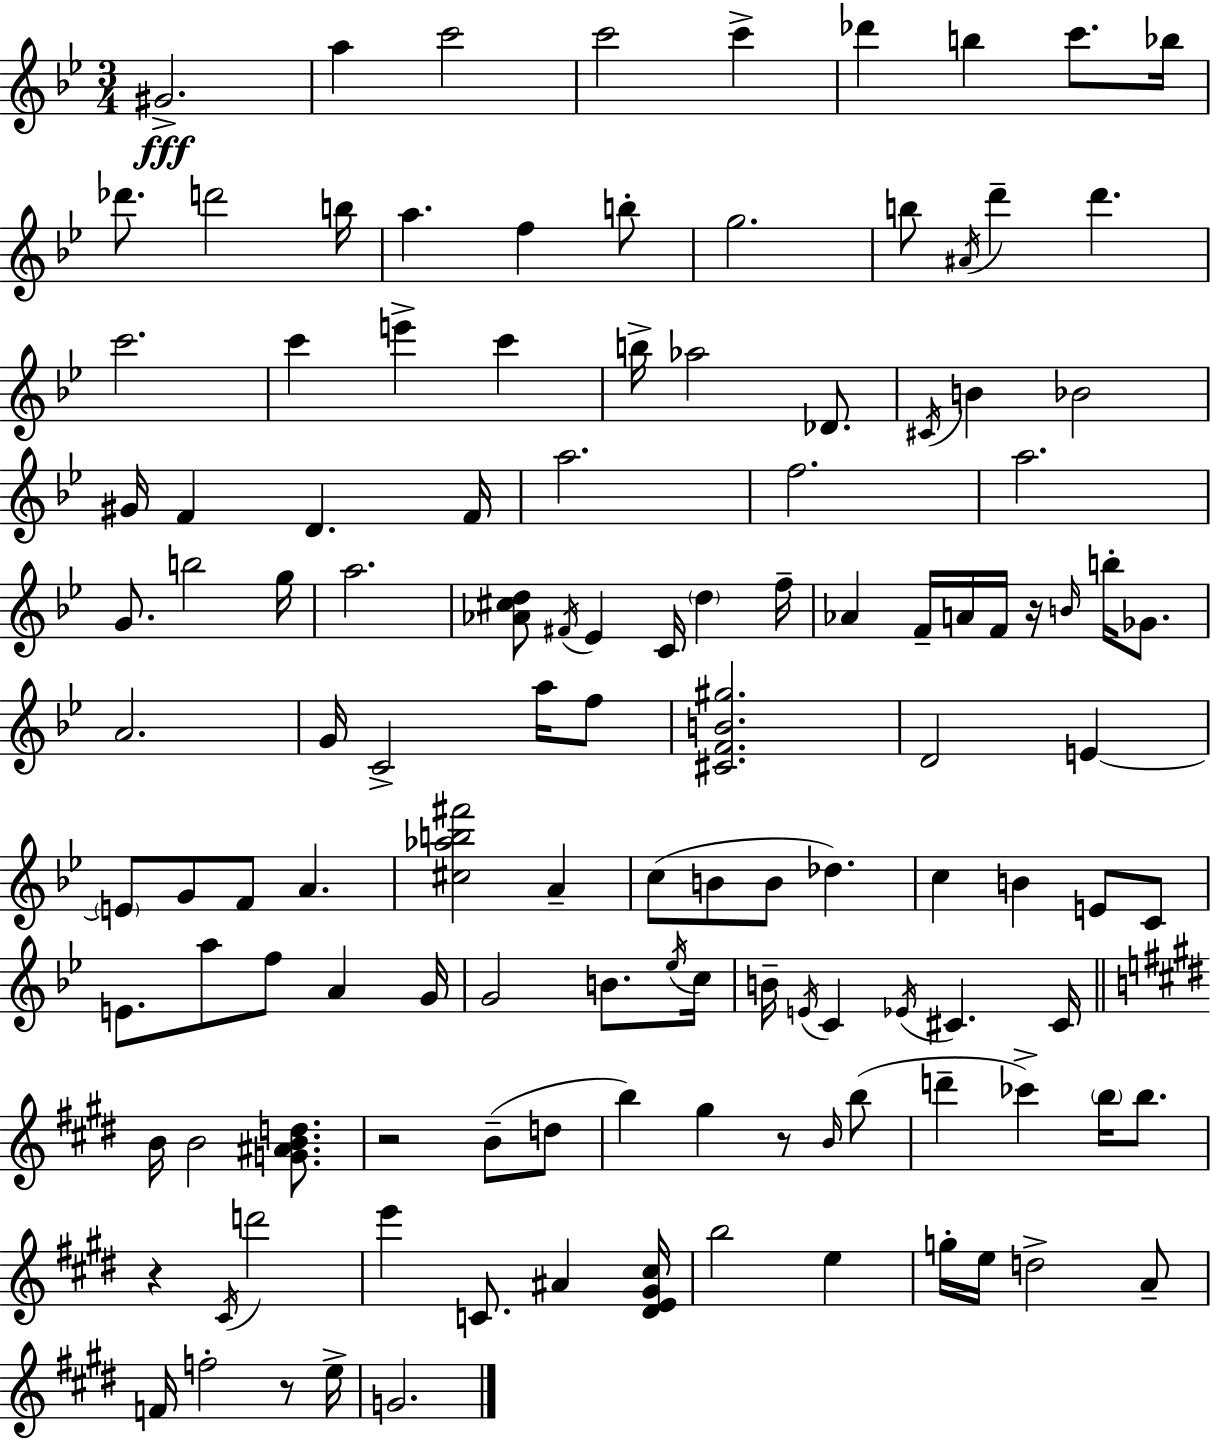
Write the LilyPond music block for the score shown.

{
  \clef treble
  \numericTimeSignature
  \time 3/4
  \key g \minor
  gis'2.->\fff | a''4 c'''2 | c'''2 c'''4-> | des'''4 b''4 c'''8. bes''16 | \break des'''8. d'''2 b''16 | a''4. f''4 b''8-. | g''2. | b''8 \acciaccatura { ais'16 } d'''4-- d'''4. | \break c'''2. | c'''4 e'''4-> c'''4 | b''16-> aes''2 des'8. | \acciaccatura { cis'16 } b'4 bes'2 | \break gis'16 f'4 d'4. f'16 | a''2. | f''2. | a''2. | \break g'8. b''2 g''16 | a''2. | <aes' cis'' d''>8 \acciaccatura { fis'16 } ees'4 c'16 \parenthesize d''4 f''16-- | aes'4 f'16-- a'16 f'16 r16 \grace { b'16 } b''16-. ges'8. | \break a'2. | g'16 c'2-> a''16 f''8 | <cis' f' b' gis''>2. | d'2 e'4~ | \break \parenthesize e'8 g'8 f'8 a'4. | <cis'' aes'' b'' fis'''>2 a'4-- | c''8( b'8 b'8 des''4.) | c''4 b'4 e'8 c'8 | \break e'8. a''8 f''8 a'4 g'16 | g'2 b'8. \acciaccatura { ees''16 } c''16 | b'16-- \acciaccatura { e'16 } c'4 \acciaccatura { ees'16 } cis'4. cis'16 | \bar "||" \break \key e \major b'16 b'2 <g' ais' b' d''>8. | r2 b'8--( d''8 | b''4) gis''4 r8 \grace { b'16 } b''8( | d'''4-- ces'''4->) \parenthesize b''16 b''8. | \break r4 \acciaccatura { cis'16 } d'''2 | e'''4 c'8. ais'4 <dis' e' gis' cis''>16 | b''2 e''4 | g''16-. e''16 d''2-> a'8-- | \break f'16 f''2-. r8 e''16-> | g'2. | \bar "|."
}